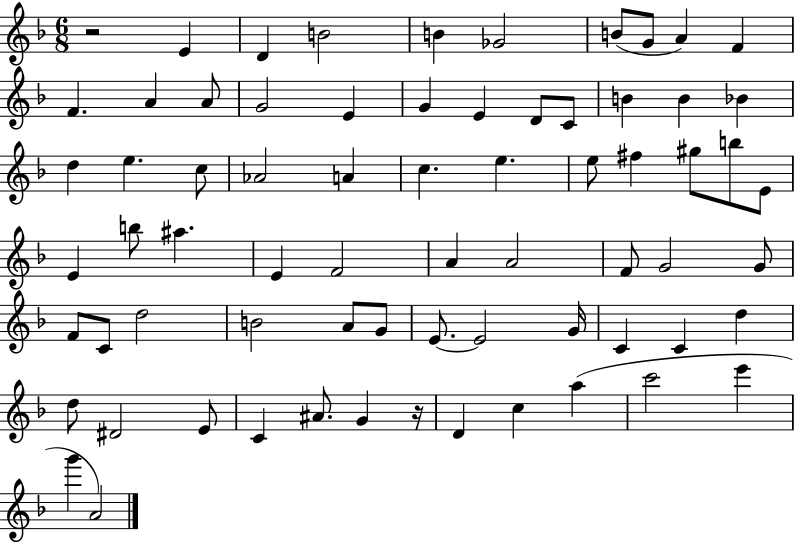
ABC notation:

X:1
T:
M:6/8
L:1/8
K:F
z4 E2 | D2 =B4 | =B2 _G4 | (=B G A2) F2 |
F3 A2 A | G4 E2 | G2 E2 D C | =B2 =B2 _B2 |
d2 e3 c | _A4 =A2 | c3 e3 | e ^f2 ^g =b E |
E2 =b ^a3 | E2 F4 | A2 A4 | F G4 G |
F C d4 | =B4 A G | E3/2- E4 G/2 | C2 C2 d2 |
d ^D4 E | C2 ^A3/2 G2 z/2 | D2 c2 (a2 | c'4 e'2 |
g'2 A4) |]